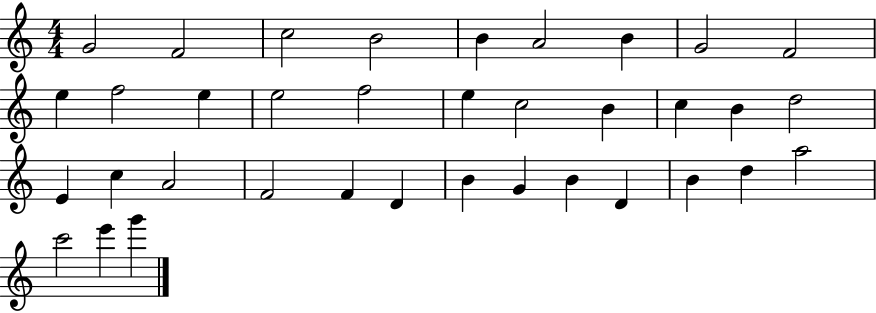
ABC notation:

X:1
T:
M:4/4
L:1/8
K:C
G4 F4 | c4 B4 | B2 A4 B2 | G4 F4 |
e2 f4 e2 | e4 f4 | e2 c4 B2 | c2 B2 d4 |
E2 c2 A4 | F4 F2 D2 | B2 G2 B2 D2 | B2 d2 a4 |
c'4 e'2 g'2 |]